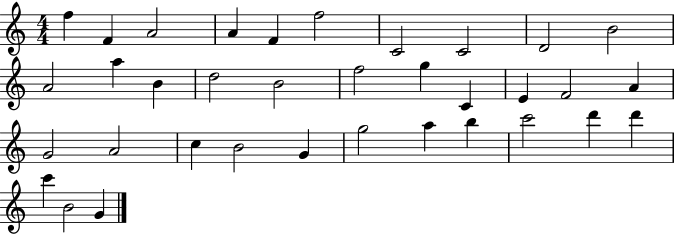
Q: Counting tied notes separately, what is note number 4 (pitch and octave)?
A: A4